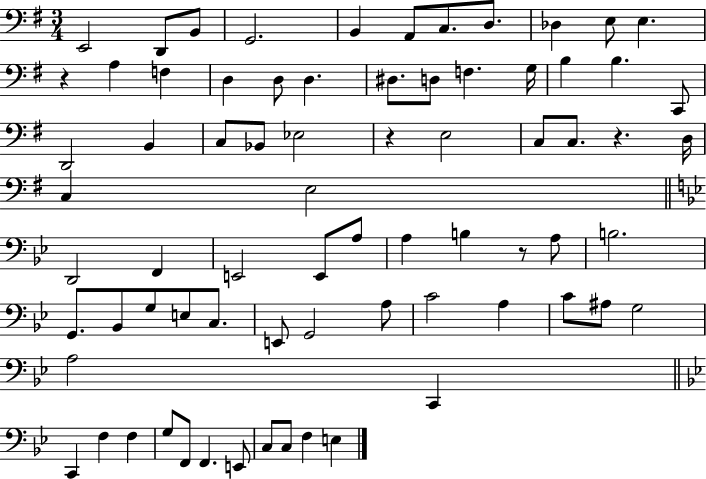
{
  \clef bass
  \numericTimeSignature
  \time 3/4
  \key g \major
  e,2 d,8 b,8 | g,2. | b,4 a,8 c8. d8. | des4 e8 e4. | \break r4 a4 f4 | d4 d8 d4. | dis8. d8 f4. g16 | b4 b4. c,8 | \break d,2 b,4 | c8 bes,8 ees2 | r4 e2 | c8 c8. r4. d16 | \break c4 e2 | \bar "||" \break \key bes \major d,2 f,4 | e,2 e,8 a8 | a4 b4 r8 a8 | b2. | \break g,8. bes,8 g8 e8 c8. | e,8 g,2 a8 | c'2 a4 | c'8 ais8 g2 | \break a2 c,4 | \bar "||" \break \key g \minor c,4 f4 f4 | g8 f,8 f,4. e,8 | c8 c8 f4 e4 | \bar "|."
}